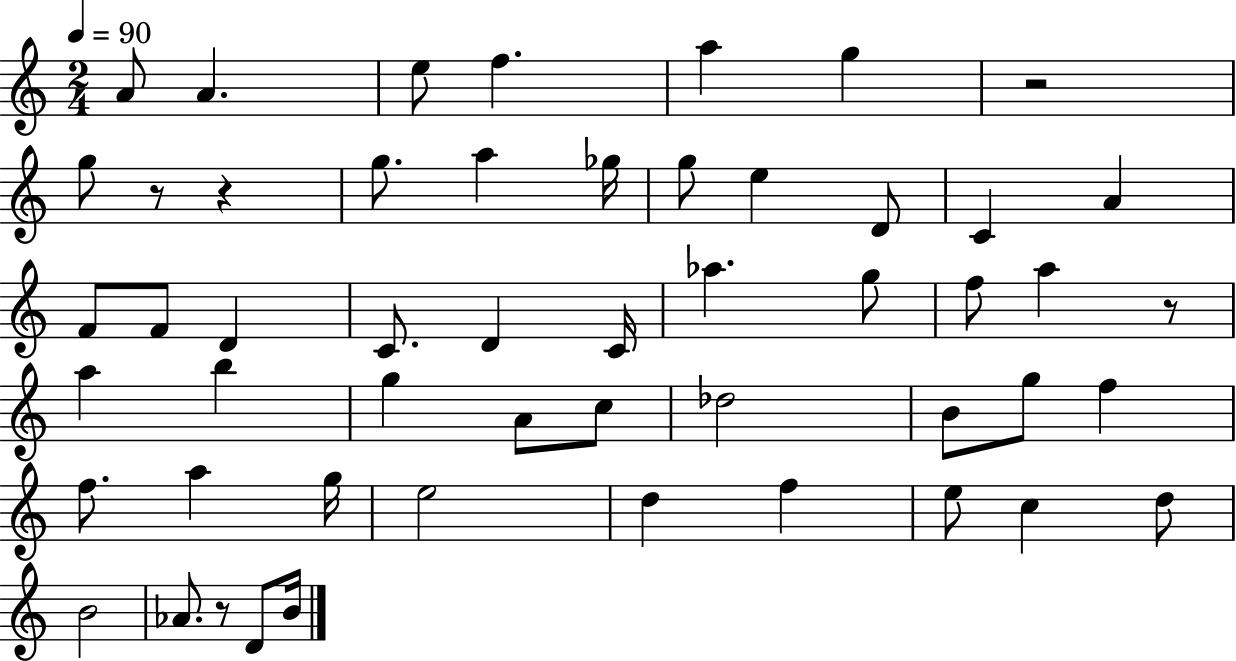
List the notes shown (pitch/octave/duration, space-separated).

A4/e A4/q. E5/e F5/q. A5/q G5/q R/h G5/e R/e R/q G5/e. A5/q Gb5/s G5/e E5/q D4/e C4/q A4/q F4/e F4/e D4/q C4/e. D4/q C4/s Ab5/q. G5/e F5/e A5/q R/e A5/q B5/q G5/q A4/e C5/e Db5/h B4/e G5/e F5/q F5/e. A5/q G5/s E5/h D5/q F5/q E5/e C5/q D5/e B4/h Ab4/e. R/e D4/e B4/s